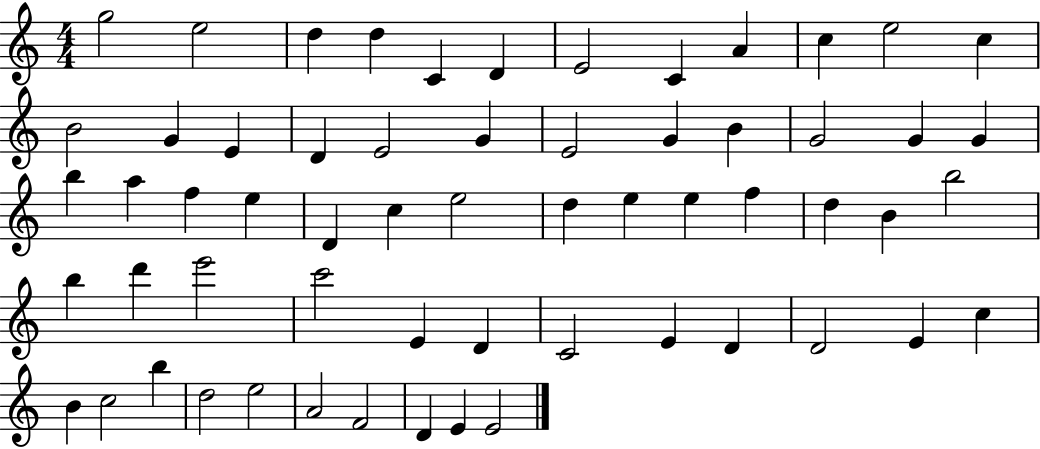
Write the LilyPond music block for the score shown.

{
  \clef treble
  \numericTimeSignature
  \time 4/4
  \key c \major
  g''2 e''2 | d''4 d''4 c'4 d'4 | e'2 c'4 a'4 | c''4 e''2 c''4 | \break b'2 g'4 e'4 | d'4 e'2 g'4 | e'2 g'4 b'4 | g'2 g'4 g'4 | \break b''4 a''4 f''4 e''4 | d'4 c''4 e''2 | d''4 e''4 e''4 f''4 | d''4 b'4 b''2 | \break b''4 d'''4 e'''2 | c'''2 e'4 d'4 | c'2 e'4 d'4 | d'2 e'4 c''4 | \break b'4 c''2 b''4 | d''2 e''2 | a'2 f'2 | d'4 e'4 e'2 | \break \bar "|."
}